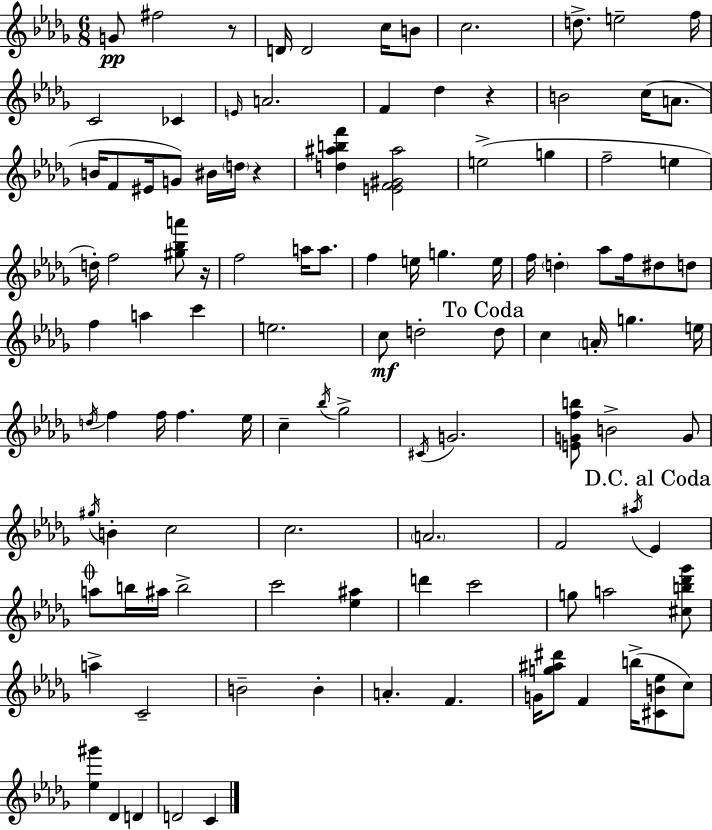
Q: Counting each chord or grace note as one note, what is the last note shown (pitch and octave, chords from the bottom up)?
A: C4